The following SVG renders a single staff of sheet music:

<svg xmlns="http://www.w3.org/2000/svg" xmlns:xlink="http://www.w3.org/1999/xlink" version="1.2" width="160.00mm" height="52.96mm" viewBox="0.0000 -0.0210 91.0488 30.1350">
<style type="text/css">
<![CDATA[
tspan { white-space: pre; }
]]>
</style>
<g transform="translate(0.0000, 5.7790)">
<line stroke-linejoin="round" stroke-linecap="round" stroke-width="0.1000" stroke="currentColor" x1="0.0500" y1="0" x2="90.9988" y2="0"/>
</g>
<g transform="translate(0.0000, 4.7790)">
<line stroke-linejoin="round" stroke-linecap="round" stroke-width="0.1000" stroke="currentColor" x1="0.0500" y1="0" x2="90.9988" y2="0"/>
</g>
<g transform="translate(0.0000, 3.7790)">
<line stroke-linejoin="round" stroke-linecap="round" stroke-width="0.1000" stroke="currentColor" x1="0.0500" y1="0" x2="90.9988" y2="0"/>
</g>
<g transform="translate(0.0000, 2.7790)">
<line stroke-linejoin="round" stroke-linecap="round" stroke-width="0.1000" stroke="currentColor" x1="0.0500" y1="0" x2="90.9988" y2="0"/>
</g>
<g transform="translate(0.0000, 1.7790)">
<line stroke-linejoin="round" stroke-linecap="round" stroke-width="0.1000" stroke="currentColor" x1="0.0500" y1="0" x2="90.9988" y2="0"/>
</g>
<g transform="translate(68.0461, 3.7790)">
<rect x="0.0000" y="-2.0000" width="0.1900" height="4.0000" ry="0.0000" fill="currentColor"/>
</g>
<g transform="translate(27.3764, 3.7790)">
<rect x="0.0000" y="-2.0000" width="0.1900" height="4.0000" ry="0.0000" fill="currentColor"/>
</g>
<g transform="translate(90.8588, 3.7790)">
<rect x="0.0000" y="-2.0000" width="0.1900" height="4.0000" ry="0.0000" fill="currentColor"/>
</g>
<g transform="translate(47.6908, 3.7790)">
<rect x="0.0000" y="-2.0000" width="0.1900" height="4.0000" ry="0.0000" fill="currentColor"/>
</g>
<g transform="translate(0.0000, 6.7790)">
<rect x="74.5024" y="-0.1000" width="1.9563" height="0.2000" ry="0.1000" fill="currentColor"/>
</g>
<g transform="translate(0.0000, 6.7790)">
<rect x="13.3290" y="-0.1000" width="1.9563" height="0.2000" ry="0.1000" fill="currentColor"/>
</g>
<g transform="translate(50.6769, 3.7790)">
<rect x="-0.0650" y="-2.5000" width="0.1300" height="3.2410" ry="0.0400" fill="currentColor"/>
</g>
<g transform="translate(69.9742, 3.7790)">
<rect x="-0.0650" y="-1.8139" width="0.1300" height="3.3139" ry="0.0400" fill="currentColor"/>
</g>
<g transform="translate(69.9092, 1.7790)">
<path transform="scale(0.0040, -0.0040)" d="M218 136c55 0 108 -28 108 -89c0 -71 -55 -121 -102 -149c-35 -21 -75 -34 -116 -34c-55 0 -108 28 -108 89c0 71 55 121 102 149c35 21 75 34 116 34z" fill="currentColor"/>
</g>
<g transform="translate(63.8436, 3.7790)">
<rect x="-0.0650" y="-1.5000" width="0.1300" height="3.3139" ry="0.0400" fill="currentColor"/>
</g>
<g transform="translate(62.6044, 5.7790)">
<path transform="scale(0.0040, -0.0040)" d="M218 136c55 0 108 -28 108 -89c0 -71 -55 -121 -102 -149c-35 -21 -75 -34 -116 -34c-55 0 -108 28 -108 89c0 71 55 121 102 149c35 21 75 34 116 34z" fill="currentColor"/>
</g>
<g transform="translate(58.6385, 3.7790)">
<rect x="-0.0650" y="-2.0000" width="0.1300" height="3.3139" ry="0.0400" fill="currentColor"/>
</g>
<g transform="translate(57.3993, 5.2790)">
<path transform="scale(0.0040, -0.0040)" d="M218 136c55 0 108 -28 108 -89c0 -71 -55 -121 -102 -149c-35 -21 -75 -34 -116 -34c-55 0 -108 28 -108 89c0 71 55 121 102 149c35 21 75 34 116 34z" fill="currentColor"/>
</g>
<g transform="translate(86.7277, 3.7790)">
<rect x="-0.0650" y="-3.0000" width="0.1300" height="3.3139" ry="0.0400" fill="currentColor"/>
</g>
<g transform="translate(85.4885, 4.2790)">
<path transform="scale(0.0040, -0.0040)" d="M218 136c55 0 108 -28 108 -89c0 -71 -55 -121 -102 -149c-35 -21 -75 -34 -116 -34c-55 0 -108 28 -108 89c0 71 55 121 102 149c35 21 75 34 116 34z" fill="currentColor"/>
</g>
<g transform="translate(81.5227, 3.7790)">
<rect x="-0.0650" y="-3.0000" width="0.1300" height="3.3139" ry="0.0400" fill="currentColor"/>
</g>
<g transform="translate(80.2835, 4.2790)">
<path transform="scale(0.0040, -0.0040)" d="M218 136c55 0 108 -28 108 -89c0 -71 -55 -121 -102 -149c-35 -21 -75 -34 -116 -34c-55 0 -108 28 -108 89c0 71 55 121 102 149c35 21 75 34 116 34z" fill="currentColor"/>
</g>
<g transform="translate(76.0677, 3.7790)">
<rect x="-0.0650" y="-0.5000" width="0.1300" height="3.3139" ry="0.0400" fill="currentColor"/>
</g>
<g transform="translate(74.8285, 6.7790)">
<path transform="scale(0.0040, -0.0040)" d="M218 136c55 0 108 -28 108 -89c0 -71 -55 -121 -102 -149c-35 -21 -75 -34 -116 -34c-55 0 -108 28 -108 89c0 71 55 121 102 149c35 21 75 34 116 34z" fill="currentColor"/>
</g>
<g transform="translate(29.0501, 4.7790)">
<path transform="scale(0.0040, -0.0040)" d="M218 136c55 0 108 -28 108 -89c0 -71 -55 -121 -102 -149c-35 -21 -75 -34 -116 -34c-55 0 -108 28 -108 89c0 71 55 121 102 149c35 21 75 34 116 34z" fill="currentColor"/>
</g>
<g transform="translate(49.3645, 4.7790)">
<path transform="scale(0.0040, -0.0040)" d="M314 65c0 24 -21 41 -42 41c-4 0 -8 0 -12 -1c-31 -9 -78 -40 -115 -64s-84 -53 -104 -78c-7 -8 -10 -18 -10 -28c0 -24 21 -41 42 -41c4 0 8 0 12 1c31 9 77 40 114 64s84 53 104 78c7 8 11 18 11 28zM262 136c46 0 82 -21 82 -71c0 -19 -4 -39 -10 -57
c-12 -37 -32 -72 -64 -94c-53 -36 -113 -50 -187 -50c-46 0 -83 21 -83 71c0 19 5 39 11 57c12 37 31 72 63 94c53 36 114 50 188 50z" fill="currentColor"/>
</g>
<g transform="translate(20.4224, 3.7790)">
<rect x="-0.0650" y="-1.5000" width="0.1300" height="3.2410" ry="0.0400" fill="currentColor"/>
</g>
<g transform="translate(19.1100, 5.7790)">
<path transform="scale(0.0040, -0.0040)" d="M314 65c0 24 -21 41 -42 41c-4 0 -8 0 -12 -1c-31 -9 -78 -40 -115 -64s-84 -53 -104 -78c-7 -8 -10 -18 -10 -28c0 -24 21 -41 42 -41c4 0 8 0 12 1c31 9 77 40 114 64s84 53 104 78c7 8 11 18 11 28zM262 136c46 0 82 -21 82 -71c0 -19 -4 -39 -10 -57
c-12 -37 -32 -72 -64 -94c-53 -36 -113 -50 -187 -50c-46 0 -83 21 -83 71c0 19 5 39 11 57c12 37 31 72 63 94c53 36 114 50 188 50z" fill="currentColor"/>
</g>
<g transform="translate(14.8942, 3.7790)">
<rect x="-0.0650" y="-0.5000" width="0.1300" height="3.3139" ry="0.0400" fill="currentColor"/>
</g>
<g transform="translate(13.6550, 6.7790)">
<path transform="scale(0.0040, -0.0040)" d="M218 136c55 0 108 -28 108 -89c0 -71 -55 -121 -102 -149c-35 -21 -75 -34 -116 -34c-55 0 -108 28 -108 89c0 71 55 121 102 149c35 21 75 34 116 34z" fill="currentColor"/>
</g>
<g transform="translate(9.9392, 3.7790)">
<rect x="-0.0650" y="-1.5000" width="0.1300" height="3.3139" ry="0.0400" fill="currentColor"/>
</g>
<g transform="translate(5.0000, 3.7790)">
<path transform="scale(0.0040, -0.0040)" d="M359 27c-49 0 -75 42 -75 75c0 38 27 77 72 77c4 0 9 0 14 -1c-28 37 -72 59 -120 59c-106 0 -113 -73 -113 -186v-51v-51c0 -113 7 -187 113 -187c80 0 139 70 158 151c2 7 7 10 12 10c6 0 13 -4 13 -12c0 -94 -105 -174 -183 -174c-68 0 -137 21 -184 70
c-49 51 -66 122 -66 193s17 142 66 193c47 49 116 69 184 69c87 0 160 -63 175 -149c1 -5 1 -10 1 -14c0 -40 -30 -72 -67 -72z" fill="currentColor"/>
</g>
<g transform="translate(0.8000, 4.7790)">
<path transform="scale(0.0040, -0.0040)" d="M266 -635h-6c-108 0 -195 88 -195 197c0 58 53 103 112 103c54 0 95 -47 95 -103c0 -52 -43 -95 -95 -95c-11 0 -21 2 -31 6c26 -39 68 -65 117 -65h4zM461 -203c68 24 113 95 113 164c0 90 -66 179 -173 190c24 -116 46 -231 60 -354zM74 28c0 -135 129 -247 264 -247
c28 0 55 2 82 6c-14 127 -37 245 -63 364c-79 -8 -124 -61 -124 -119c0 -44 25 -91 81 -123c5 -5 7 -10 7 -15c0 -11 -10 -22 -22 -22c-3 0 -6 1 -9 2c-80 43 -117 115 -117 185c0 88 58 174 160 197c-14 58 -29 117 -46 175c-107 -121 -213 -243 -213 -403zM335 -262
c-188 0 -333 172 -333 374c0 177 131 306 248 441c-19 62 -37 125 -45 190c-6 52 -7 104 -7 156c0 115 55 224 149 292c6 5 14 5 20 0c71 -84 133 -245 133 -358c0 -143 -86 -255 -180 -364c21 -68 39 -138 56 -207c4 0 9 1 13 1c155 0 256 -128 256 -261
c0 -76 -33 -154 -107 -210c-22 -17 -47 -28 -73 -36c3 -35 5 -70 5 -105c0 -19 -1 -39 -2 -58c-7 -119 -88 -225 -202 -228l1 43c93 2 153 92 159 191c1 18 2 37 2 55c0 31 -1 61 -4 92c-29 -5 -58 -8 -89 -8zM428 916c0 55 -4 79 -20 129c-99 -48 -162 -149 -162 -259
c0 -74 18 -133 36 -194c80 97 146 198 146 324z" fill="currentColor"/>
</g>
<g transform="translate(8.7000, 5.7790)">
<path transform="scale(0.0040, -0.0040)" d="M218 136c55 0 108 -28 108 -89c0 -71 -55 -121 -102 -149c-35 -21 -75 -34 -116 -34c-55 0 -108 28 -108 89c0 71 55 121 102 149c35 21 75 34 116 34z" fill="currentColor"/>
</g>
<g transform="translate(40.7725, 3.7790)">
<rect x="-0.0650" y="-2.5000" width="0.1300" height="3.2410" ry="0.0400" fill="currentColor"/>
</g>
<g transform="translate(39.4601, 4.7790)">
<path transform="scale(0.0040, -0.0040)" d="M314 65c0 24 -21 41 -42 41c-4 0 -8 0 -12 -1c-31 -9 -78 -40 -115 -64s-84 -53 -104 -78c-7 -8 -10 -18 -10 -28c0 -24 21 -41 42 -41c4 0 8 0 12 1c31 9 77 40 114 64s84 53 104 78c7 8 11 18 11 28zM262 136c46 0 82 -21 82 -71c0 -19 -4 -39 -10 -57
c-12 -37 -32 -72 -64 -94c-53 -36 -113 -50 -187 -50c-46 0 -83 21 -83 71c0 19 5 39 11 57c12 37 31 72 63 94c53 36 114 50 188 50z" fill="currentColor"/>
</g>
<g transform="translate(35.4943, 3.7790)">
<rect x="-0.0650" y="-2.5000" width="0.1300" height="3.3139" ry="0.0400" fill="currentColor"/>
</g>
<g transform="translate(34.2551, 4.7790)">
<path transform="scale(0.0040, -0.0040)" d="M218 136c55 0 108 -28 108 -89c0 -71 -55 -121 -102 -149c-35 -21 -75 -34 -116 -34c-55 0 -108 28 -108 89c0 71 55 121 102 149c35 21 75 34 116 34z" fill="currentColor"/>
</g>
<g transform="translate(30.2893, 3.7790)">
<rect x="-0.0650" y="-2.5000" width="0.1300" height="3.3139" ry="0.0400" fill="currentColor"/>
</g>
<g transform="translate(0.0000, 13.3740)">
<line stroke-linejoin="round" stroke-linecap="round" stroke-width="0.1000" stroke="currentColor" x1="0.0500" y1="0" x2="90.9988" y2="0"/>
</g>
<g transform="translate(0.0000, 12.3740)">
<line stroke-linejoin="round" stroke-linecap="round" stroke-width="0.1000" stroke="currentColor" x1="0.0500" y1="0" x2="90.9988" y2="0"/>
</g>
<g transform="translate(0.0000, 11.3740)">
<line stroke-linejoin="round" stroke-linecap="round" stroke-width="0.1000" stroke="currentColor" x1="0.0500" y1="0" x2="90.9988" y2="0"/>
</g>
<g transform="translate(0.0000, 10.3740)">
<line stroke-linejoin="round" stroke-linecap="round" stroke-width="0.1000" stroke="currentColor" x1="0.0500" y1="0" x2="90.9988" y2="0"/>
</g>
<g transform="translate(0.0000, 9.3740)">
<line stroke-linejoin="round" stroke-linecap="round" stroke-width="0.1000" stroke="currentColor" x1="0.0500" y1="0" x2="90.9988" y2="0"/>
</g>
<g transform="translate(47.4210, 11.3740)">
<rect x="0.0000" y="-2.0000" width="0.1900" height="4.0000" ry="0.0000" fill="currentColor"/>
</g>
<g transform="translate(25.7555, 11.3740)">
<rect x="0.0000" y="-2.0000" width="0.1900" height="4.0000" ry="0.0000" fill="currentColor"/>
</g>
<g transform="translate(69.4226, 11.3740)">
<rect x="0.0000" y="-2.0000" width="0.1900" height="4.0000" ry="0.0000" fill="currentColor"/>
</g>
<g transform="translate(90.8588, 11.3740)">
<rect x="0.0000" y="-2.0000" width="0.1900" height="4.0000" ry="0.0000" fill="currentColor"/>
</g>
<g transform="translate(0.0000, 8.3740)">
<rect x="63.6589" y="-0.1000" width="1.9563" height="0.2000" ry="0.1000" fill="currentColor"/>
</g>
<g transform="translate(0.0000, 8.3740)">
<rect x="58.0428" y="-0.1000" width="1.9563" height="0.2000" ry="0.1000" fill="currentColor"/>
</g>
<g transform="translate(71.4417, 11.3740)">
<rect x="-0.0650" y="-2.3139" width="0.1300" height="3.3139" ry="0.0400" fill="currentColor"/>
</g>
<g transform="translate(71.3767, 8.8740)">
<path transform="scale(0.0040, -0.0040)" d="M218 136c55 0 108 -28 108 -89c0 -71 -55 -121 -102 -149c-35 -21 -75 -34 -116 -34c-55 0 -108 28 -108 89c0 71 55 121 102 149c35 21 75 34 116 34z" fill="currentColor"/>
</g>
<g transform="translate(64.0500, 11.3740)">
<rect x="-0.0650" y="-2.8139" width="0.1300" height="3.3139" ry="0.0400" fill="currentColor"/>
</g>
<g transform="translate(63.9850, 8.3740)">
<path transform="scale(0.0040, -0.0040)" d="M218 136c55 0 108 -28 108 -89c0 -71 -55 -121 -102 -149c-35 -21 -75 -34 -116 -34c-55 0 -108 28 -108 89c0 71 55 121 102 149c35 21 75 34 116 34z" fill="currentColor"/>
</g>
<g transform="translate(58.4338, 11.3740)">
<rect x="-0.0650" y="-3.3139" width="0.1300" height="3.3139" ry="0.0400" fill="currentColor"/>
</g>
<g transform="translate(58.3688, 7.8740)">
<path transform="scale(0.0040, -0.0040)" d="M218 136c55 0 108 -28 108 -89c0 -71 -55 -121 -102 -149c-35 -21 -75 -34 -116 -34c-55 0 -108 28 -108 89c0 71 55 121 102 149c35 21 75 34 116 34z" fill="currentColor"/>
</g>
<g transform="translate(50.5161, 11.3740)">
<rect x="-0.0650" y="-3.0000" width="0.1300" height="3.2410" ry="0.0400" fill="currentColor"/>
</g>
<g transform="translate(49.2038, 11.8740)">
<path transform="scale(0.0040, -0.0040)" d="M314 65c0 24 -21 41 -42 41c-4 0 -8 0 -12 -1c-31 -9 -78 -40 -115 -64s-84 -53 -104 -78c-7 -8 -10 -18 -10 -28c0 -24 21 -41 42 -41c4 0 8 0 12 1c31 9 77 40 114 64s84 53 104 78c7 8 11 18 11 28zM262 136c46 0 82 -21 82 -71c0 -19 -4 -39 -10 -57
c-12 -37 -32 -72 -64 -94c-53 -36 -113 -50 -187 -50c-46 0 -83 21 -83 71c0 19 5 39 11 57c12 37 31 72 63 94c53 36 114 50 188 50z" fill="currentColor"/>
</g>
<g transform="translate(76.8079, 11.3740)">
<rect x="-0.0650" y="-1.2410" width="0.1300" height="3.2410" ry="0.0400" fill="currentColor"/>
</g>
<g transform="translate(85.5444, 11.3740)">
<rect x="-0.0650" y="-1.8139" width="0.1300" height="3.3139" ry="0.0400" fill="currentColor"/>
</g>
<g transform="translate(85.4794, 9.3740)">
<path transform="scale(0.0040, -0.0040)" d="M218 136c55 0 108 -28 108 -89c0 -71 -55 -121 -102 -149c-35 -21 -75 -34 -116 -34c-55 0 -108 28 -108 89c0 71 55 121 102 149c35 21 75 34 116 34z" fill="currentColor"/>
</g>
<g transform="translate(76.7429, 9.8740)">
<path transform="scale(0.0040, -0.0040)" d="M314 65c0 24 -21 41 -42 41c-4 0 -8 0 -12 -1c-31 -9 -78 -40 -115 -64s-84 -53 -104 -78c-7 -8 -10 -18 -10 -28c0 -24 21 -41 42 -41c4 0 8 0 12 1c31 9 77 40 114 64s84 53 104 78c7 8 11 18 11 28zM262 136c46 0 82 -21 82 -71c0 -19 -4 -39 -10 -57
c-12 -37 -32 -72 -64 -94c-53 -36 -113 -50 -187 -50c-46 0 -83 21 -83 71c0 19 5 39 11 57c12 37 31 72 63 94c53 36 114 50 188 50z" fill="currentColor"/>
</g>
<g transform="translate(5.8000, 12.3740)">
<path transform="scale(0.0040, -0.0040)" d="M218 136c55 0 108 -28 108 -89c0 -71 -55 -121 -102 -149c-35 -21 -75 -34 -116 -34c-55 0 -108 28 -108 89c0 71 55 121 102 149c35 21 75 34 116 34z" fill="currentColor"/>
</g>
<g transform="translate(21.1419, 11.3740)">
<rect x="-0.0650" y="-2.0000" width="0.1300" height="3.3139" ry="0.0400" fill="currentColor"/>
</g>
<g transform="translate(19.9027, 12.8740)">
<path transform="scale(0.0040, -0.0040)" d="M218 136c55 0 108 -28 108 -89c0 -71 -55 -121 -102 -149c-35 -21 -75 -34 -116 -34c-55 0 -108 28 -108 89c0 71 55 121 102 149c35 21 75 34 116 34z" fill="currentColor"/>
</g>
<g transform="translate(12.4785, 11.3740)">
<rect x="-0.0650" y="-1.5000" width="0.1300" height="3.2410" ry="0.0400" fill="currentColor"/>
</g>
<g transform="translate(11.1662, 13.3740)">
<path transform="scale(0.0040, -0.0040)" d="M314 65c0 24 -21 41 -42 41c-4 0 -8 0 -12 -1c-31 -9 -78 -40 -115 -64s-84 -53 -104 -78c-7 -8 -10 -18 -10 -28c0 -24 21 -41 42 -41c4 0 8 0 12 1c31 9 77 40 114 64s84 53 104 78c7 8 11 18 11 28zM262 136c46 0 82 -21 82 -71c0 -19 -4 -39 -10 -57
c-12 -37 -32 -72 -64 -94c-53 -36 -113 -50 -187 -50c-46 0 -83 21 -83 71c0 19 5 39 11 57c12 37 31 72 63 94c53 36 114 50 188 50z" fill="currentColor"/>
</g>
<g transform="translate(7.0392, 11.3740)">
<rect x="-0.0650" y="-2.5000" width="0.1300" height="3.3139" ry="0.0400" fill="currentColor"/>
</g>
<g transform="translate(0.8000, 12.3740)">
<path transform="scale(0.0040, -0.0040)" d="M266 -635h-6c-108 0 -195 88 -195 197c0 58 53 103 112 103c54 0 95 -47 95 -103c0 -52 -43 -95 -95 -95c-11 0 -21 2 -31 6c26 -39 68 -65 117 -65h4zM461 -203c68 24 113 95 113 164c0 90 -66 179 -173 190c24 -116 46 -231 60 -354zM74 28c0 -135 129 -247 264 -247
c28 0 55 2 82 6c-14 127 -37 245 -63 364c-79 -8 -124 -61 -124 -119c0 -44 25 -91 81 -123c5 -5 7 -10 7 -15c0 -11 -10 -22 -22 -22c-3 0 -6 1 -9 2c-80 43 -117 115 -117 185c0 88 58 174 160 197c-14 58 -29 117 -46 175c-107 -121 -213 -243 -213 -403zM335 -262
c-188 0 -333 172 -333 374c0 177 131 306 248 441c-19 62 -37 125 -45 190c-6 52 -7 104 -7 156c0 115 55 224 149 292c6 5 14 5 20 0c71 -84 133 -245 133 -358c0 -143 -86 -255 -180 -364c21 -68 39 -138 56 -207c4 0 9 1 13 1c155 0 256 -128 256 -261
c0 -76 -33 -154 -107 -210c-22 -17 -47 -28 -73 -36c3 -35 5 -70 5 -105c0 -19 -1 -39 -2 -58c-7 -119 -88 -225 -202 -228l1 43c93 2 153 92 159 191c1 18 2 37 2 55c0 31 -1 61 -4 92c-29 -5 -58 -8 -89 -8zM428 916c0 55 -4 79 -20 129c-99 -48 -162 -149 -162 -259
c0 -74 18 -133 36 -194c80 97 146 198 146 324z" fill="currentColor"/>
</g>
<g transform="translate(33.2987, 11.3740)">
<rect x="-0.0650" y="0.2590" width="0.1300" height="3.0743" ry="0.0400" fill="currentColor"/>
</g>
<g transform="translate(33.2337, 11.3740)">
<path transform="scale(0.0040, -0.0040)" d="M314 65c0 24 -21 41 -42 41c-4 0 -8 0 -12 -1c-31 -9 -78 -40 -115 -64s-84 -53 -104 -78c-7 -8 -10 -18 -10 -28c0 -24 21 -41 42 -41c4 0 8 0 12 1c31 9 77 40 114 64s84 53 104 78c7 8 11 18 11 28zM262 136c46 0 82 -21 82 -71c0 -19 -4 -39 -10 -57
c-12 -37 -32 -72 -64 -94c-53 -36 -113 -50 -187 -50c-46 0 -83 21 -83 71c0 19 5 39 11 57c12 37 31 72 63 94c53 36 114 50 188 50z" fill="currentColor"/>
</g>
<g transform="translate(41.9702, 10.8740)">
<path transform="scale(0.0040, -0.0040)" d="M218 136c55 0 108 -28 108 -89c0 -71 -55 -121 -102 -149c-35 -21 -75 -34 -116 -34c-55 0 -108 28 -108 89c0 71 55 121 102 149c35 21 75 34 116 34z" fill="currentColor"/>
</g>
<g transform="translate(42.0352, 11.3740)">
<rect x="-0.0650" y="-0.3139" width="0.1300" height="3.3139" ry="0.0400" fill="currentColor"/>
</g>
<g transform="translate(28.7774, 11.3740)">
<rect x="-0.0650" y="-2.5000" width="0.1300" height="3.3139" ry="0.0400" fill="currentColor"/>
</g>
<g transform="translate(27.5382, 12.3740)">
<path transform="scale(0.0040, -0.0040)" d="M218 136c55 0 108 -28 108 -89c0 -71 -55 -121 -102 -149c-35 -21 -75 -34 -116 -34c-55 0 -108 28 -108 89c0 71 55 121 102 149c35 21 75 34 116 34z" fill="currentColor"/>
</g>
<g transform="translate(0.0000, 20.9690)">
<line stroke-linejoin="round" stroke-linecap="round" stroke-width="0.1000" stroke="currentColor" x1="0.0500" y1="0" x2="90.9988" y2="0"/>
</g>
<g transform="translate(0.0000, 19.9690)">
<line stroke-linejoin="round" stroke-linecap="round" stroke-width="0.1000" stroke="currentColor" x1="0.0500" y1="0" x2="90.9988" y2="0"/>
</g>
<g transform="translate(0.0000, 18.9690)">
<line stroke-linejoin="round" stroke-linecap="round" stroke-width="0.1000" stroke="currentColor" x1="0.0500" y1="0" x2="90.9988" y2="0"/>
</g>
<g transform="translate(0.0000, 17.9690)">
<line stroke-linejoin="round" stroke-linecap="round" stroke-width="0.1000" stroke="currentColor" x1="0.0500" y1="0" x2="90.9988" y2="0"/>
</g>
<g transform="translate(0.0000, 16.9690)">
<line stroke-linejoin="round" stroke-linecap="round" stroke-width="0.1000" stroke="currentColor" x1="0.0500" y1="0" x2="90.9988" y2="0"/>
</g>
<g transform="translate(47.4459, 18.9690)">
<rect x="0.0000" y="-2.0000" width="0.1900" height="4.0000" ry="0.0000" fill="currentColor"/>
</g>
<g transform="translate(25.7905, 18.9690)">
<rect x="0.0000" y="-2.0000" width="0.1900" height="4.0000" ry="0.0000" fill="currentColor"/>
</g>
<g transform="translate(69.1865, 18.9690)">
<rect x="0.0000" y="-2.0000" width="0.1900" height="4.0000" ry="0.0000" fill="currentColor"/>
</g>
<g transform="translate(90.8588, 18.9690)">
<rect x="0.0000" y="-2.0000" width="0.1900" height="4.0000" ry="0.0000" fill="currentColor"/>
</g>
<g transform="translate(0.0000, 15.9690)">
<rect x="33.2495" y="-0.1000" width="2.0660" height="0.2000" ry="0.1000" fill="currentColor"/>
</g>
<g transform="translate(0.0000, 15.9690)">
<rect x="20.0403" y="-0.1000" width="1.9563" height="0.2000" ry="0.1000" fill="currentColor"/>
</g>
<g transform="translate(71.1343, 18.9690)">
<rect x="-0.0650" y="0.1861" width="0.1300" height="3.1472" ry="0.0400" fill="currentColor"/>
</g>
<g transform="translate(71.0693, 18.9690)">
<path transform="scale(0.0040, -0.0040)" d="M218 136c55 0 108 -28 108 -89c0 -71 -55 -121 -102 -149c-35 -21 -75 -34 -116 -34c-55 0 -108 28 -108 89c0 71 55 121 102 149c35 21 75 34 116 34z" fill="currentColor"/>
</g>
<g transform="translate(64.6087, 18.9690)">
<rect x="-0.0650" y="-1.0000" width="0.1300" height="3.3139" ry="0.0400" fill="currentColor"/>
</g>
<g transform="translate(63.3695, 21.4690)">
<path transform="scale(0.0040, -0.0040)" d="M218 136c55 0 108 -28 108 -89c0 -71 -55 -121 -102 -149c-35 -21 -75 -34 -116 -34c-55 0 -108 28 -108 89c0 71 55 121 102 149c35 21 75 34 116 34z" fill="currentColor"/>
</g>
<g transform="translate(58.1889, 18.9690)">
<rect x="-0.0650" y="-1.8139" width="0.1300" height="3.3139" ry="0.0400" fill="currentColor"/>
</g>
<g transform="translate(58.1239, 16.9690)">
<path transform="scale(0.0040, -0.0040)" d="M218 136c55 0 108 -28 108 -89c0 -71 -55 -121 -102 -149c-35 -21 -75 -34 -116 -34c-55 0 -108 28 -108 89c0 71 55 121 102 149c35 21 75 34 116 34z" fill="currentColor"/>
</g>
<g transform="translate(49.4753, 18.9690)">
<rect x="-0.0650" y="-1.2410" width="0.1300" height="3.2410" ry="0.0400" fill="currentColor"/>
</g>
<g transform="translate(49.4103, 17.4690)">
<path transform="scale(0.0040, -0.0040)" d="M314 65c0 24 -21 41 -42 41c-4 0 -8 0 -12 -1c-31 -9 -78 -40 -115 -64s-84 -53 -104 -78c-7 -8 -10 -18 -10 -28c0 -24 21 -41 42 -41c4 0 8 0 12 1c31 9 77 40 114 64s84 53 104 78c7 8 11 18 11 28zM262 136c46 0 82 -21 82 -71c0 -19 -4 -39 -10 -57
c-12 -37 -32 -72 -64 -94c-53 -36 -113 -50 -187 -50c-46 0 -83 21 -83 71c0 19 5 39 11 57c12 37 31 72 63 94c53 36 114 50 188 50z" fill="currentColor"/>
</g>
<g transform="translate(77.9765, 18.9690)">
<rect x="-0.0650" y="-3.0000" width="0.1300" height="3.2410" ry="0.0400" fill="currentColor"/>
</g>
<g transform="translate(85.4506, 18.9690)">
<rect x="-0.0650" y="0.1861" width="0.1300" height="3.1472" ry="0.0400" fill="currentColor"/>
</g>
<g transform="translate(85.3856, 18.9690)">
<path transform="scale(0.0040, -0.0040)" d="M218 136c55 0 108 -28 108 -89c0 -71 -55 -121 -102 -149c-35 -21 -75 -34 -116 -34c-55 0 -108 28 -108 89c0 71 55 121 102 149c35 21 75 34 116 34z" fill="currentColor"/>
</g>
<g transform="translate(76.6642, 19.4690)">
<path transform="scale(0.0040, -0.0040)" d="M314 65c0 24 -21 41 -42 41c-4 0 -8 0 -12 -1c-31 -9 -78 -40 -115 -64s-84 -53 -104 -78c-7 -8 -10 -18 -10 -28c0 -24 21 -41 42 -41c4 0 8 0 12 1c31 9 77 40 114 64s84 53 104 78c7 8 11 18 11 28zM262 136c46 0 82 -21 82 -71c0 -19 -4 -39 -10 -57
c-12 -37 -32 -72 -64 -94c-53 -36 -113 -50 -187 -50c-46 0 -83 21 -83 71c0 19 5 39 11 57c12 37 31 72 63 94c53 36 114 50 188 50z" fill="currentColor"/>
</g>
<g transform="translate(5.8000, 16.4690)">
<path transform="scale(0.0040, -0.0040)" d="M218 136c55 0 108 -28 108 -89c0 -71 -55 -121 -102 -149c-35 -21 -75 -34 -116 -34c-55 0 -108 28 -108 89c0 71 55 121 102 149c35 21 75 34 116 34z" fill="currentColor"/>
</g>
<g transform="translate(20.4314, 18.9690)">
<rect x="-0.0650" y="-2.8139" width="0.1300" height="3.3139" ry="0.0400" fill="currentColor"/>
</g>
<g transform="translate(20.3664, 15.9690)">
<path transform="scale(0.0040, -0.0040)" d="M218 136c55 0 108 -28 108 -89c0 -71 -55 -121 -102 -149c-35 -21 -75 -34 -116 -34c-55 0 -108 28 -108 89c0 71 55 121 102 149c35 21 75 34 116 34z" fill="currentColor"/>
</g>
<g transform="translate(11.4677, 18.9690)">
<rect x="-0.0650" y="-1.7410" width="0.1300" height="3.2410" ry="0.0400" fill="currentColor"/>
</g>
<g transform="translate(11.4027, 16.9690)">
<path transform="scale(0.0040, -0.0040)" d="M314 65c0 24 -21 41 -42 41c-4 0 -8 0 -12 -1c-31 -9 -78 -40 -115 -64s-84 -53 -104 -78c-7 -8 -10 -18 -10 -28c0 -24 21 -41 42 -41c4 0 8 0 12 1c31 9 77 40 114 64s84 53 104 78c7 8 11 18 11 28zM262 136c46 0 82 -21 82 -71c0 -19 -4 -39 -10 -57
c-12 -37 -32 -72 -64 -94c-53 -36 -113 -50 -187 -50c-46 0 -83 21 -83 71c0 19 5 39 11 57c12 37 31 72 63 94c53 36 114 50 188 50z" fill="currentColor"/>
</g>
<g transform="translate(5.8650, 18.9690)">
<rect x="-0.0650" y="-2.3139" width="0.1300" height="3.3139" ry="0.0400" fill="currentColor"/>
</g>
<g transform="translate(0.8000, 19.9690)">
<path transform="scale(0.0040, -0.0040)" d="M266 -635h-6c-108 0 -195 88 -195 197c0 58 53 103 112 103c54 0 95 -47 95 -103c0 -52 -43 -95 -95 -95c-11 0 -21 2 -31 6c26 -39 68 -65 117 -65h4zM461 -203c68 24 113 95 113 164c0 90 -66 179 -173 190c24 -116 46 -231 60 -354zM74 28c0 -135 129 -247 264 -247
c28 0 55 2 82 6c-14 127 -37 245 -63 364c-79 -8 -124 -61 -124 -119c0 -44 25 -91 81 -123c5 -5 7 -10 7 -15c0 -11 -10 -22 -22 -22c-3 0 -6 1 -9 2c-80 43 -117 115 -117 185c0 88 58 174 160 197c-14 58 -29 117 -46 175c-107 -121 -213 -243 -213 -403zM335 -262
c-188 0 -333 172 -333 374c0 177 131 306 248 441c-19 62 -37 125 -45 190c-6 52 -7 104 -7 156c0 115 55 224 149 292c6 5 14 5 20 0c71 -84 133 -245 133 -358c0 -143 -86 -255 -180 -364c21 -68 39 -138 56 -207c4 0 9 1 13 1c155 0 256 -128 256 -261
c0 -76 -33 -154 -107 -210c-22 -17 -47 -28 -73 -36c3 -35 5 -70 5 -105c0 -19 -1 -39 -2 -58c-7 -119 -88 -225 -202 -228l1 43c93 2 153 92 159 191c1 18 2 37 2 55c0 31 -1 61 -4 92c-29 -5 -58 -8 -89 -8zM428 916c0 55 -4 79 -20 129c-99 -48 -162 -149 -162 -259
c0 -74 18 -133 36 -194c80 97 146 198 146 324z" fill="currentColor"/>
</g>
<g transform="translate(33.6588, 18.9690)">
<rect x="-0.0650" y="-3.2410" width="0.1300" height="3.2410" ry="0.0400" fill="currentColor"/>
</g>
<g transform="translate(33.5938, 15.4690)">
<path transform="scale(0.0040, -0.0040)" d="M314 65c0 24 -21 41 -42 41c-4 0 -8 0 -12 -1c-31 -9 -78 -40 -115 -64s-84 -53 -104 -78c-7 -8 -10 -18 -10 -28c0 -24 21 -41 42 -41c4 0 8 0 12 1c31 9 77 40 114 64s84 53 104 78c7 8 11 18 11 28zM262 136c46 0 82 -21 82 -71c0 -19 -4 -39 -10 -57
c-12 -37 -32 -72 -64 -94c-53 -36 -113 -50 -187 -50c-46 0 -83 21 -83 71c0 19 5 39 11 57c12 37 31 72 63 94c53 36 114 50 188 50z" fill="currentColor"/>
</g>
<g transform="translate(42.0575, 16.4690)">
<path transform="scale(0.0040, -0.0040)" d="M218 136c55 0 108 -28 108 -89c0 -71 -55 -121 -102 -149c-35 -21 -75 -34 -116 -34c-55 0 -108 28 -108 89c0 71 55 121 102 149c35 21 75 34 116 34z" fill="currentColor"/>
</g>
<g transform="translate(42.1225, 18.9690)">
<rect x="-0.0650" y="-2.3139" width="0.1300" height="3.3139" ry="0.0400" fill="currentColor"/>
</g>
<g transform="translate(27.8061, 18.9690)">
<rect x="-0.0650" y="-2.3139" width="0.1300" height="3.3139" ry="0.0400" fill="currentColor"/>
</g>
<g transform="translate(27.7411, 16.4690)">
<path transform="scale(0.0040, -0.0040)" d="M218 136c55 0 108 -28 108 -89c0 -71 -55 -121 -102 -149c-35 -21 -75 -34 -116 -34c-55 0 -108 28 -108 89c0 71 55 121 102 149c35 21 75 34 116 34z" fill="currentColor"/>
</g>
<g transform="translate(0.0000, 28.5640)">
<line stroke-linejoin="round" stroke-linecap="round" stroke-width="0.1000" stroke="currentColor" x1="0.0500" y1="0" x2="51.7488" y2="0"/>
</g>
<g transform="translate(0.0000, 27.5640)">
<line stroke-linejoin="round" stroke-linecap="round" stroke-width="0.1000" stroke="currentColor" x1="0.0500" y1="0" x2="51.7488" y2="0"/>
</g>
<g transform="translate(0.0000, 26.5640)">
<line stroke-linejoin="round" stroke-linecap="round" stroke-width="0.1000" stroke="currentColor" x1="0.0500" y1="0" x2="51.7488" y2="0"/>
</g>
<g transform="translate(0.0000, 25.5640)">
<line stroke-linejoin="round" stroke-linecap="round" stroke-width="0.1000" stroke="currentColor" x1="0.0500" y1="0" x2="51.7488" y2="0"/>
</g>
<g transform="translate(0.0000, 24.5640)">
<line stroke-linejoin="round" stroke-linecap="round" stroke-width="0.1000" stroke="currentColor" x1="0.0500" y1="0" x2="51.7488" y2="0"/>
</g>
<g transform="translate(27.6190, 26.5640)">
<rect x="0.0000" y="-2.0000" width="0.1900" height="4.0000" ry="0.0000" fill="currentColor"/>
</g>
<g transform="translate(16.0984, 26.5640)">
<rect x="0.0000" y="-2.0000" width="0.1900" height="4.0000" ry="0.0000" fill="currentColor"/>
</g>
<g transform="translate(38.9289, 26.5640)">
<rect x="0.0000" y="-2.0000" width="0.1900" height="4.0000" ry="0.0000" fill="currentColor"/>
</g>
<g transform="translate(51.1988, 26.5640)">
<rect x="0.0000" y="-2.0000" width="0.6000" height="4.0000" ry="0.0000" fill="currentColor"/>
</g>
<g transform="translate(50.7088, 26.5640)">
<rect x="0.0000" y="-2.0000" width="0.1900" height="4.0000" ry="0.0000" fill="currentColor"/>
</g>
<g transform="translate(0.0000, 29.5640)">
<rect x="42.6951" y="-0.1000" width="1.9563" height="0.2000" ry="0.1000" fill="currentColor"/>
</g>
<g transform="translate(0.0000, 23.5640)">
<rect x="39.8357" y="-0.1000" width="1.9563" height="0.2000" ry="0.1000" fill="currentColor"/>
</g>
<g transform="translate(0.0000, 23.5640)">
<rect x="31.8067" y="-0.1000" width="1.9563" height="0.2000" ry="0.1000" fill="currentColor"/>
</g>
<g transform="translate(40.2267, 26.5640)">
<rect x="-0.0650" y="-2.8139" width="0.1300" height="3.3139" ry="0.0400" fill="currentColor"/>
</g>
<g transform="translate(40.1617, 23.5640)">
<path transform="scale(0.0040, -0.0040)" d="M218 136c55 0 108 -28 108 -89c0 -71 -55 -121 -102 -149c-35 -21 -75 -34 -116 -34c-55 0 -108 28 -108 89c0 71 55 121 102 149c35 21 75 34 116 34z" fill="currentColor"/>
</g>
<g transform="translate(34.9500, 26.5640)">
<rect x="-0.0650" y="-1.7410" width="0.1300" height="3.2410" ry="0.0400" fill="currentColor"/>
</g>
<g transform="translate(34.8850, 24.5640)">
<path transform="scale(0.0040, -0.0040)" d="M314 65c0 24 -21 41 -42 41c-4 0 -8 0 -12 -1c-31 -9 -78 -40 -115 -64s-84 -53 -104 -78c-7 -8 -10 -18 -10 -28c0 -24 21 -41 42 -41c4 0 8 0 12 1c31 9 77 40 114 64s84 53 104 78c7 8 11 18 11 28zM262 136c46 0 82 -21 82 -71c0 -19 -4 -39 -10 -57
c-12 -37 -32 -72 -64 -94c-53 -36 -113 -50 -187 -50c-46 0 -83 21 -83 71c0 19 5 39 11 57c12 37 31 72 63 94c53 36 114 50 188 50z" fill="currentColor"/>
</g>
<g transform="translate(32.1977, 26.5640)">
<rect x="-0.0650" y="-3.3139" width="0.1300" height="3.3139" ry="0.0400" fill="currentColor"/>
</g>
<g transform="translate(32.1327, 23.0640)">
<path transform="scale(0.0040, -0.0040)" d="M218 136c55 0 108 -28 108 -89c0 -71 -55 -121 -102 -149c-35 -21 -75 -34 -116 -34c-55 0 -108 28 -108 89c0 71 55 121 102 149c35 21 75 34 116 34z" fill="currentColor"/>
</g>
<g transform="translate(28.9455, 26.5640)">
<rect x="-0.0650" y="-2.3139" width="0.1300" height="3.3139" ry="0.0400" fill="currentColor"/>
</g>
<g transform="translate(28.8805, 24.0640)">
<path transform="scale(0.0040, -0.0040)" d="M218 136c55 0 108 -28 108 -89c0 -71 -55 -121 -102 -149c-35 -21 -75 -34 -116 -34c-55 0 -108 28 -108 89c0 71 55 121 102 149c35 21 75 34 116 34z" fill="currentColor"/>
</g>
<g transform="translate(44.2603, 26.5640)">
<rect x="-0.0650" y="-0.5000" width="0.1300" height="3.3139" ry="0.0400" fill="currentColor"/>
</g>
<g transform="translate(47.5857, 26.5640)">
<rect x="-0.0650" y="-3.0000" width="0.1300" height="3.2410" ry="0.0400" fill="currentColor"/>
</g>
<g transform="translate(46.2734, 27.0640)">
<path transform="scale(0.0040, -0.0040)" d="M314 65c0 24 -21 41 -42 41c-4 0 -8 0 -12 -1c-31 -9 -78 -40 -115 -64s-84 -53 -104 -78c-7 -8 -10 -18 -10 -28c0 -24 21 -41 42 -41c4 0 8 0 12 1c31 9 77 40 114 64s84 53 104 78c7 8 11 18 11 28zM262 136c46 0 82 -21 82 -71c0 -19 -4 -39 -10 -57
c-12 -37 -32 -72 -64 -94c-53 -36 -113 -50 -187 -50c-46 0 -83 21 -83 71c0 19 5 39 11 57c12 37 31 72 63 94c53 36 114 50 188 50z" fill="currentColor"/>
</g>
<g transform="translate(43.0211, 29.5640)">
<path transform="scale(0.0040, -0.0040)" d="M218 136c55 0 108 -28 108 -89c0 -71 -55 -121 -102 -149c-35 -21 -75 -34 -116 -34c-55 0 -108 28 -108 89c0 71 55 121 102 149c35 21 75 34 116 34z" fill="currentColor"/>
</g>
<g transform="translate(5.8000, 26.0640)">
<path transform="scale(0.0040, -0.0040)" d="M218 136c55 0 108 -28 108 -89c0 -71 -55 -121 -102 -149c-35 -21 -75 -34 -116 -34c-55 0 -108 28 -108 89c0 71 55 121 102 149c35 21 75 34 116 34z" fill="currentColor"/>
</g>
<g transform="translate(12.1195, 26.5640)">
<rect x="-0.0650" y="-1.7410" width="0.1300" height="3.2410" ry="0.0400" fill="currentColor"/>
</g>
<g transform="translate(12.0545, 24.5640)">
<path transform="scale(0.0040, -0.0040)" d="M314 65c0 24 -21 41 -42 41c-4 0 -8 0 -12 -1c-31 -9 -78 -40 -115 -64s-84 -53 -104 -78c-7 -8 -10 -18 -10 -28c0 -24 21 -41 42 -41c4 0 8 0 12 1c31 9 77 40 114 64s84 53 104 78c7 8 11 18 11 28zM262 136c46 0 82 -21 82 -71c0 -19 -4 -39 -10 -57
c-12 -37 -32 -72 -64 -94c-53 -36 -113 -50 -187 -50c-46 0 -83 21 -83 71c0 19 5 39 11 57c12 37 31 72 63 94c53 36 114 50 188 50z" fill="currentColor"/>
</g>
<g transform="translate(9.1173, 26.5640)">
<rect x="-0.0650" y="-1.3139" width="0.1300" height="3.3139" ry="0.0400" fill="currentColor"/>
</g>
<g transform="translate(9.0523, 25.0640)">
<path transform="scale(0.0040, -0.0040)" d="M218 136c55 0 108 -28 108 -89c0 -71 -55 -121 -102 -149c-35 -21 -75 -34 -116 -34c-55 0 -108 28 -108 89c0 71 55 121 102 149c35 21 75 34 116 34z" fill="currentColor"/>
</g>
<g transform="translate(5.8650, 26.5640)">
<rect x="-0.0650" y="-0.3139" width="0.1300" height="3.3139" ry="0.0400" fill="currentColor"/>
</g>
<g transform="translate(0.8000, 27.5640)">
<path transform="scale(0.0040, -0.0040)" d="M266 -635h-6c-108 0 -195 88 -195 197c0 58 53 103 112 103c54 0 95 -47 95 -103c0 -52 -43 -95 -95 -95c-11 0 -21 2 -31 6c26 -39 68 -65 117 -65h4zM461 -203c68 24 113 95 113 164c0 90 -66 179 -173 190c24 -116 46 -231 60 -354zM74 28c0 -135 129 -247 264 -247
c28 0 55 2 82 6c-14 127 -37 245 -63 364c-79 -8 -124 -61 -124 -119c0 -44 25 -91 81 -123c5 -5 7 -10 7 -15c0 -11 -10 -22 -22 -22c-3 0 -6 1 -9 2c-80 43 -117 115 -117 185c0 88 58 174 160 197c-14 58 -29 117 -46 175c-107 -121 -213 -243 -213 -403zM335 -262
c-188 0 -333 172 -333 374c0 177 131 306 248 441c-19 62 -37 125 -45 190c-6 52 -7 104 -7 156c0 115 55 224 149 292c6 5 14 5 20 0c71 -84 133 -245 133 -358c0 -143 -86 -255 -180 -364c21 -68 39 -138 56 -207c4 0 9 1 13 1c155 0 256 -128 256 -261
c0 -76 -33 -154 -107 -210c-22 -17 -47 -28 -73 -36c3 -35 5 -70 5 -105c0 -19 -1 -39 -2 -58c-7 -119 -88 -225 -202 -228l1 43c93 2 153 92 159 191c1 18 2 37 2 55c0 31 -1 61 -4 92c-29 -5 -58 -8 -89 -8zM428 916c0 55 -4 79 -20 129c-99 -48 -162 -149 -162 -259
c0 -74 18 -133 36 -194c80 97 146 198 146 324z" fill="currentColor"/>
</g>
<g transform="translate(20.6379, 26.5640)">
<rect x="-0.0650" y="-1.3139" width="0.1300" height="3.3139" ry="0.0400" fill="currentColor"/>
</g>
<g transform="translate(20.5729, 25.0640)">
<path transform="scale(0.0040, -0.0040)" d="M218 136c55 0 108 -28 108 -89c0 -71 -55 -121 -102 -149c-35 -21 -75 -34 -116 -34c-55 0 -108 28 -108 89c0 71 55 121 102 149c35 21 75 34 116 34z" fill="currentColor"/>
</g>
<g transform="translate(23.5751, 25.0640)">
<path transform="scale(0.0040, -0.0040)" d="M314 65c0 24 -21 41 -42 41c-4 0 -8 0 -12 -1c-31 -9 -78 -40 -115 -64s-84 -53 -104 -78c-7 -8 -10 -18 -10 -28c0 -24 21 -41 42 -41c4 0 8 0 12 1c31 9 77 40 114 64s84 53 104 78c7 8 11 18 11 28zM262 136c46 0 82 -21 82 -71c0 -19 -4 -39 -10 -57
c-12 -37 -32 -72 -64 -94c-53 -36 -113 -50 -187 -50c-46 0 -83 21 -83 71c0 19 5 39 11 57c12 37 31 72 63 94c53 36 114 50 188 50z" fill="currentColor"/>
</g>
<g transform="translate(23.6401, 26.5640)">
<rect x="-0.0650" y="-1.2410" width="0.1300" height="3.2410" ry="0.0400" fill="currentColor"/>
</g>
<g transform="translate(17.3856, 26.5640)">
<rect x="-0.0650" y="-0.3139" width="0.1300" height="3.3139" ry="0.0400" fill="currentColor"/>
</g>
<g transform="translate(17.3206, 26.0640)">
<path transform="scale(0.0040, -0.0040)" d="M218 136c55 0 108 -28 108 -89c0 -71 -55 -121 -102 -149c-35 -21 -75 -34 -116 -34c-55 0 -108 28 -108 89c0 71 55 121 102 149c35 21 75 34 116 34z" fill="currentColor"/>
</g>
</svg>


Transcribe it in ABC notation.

X:1
T:
M:C
L:1/8
K:C
E2 C2 E4 | G2 G2 G4 | G4 F2 E2 | f2 C2 A2 A2 |
G2 E4 F2 | G2 B4 c2 | A4 b2 a2 | g2 e4 f2 |
g2 f4 a2 | g2 b4 g2 | e4 f2 D2 | B2 A4 B2 |
c2 e2 f4 | c2 e2 e4 | g2 b2 f4 | a2 C2 A4 |]